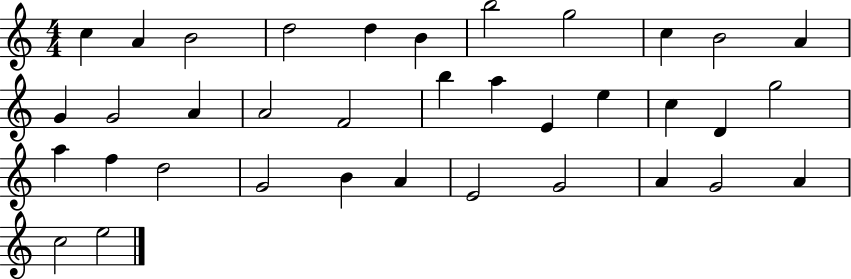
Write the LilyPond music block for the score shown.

{
  \clef treble
  \numericTimeSignature
  \time 4/4
  \key c \major
  c''4 a'4 b'2 | d''2 d''4 b'4 | b''2 g''2 | c''4 b'2 a'4 | \break g'4 g'2 a'4 | a'2 f'2 | b''4 a''4 e'4 e''4 | c''4 d'4 g''2 | \break a''4 f''4 d''2 | g'2 b'4 a'4 | e'2 g'2 | a'4 g'2 a'4 | \break c''2 e''2 | \bar "|."
}